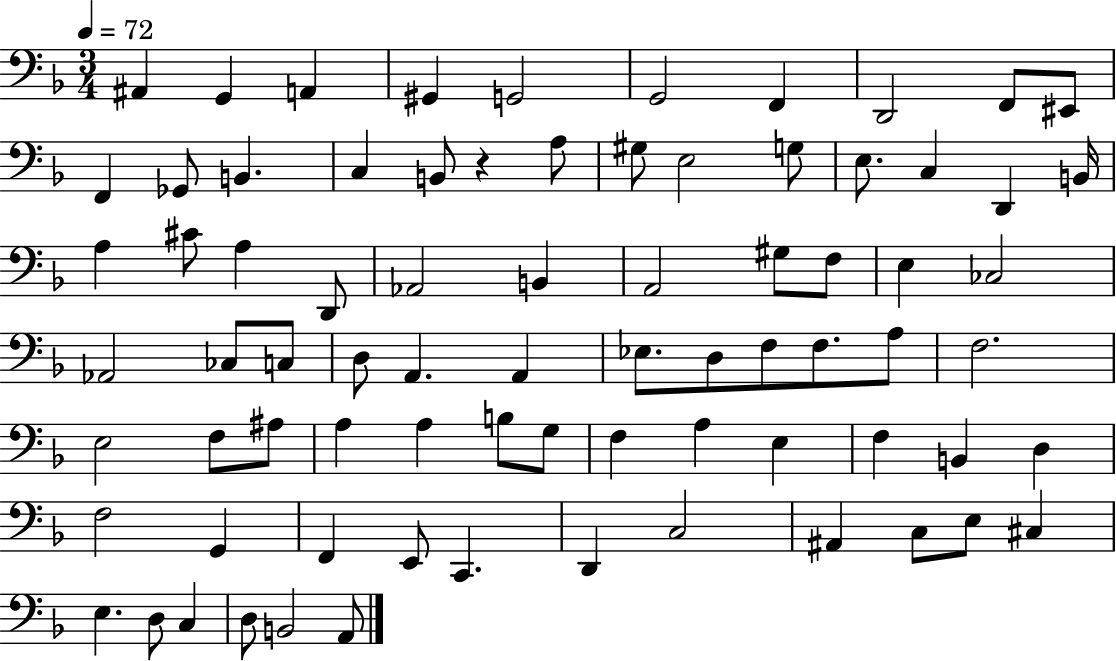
A#2/q G2/q A2/q G#2/q G2/h G2/h F2/q D2/h F2/e E#2/e F2/q Gb2/e B2/q. C3/q B2/e R/q A3/e G#3/e E3/h G3/e E3/e. C3/q D2/q B2/s A3/q C#4/e A3/q D2/e Ab2/h B2/q A2/h G#3/e F3/e E3/q Cb3/h Ab2/h Cb3/e C3/e D3/e A2/q. A2/q Eb3/e. D3/e F3/e F3/e. A3/e F3/h. E3/h F3/e A#3/e A3/q A3/q B3/e G3/e F3/q A3/q E3/q F3/q B2/q D3/q F3/h G2/q F2/q E2/e C2/q. D2/q C3/h A#2/q C3/e E3/e C#3/q E3/q. D3/e C3/q D3/e B2/h A2/e